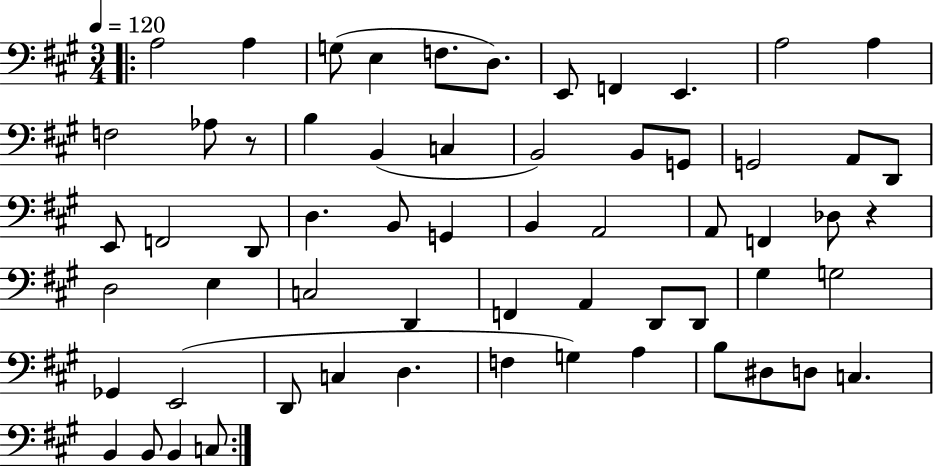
A3/h A3/q G3/e E3/q F3/e. D3/e. E2/e F2/q E2/q. A3/h A3/q F3/h Ab3/e R/e B3/q B2/q C3/q B2/h B2/e G2/e G2/h A2/e D2/e E2/e F2/h D2/e D3/q. B2/e G2/q B2/q A2/h A2/e F2/q Db3/e R/q D3/h E3/q C3/h D2/q F2/q A2/q D2/e D2/e G#3/q G3/h Gb2/q E2/h D2/e C3/q D3/q. F3/q G3/q A3/q B3/e D#3/e D3/e C3/q. B2/q B2/e B2/q C3/e